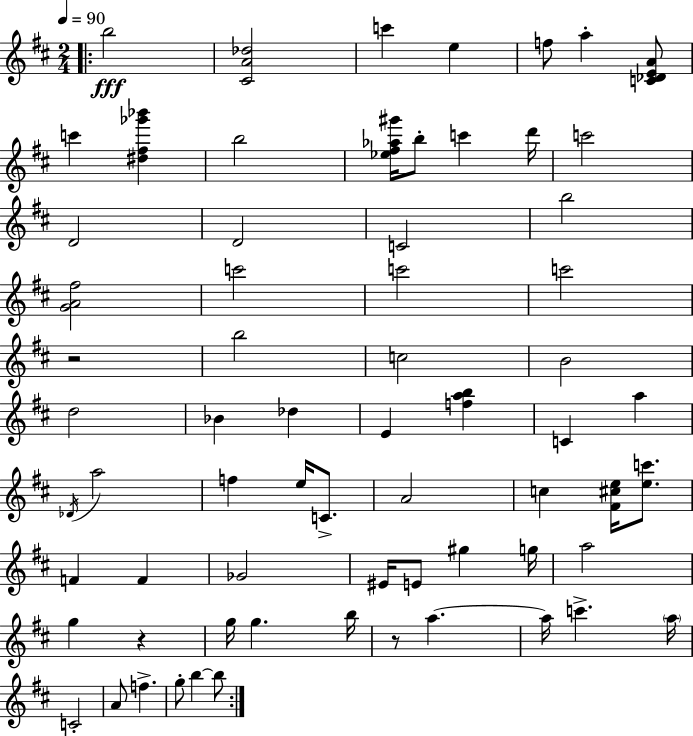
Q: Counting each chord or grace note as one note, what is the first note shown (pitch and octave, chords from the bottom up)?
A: B5